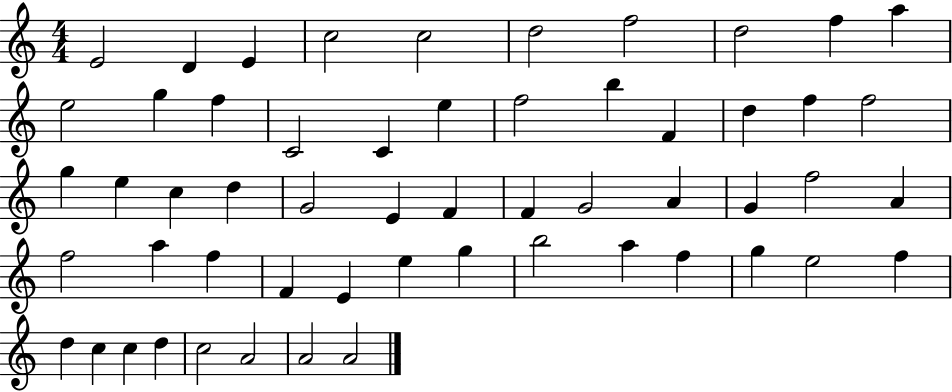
{
  \clef treble
  \numericTimeSignature
  \time 4/4
  \key c \major
  e'2 d'4 e'4 | c''2 c''2 | d''2 f''2 | d''2 f''4 a''4 | \break e''2 g''4 f''4 | c'2 c'4 e''4 | f''2 b''4 f'4 | d''4 f''4 f''2 | \break g''4 e''4 c''4 d''4 | g'2 e'4 f'4 | f'4 g'2 a'4 | g'4 f''2 a'4 | \break f''2 a''4 f''4 | f'4 e'4 e''4 g''4 | b''2 a''4 f''4 | g''4 e''2 f''4 | \break d''4 c''4 c''4 d''4 | c''2 a'2 | a'2 a'2 | \bar "|."
}